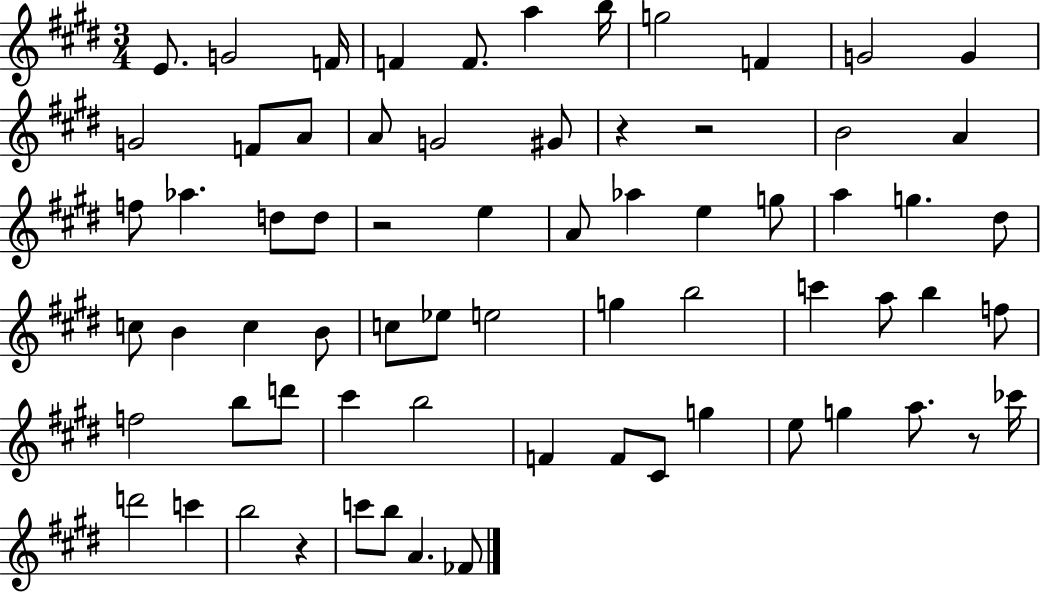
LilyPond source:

{
  \clef treble
  \numericTimeSignature
  \time 3/4
  \key e \major
  e'8. g'2 f'16 | f'4 f'8. a''4 b''16 | g''2 f'4 | g'2 g'4 | \break g'2 f'8 a'8 | a'8 g'2 gis'8 | r4 r2 | b'2 a'4 | \break f''8 aes''4. d''8 d''8 | r2 e''4 | a'8 aes''4 e''4 g''8 | a''4 g''4. dis''8 | \break c''8 b'4 c''4 b'8 | c''8 ees''8 e''2 | g''4 b''2 | c'''4 a''8 b''4 f''8 | \break f''2 b''8 d'''8 | cis'''4 b''2 | f'4 f'8 cis'8 g''4 | e''8 g''4 a''8. r8 ces'''16 | \break d'''2 c'''4 | b''2 r4 | c'''8 b''8 a'4. fes'8 | \bar "|."
}